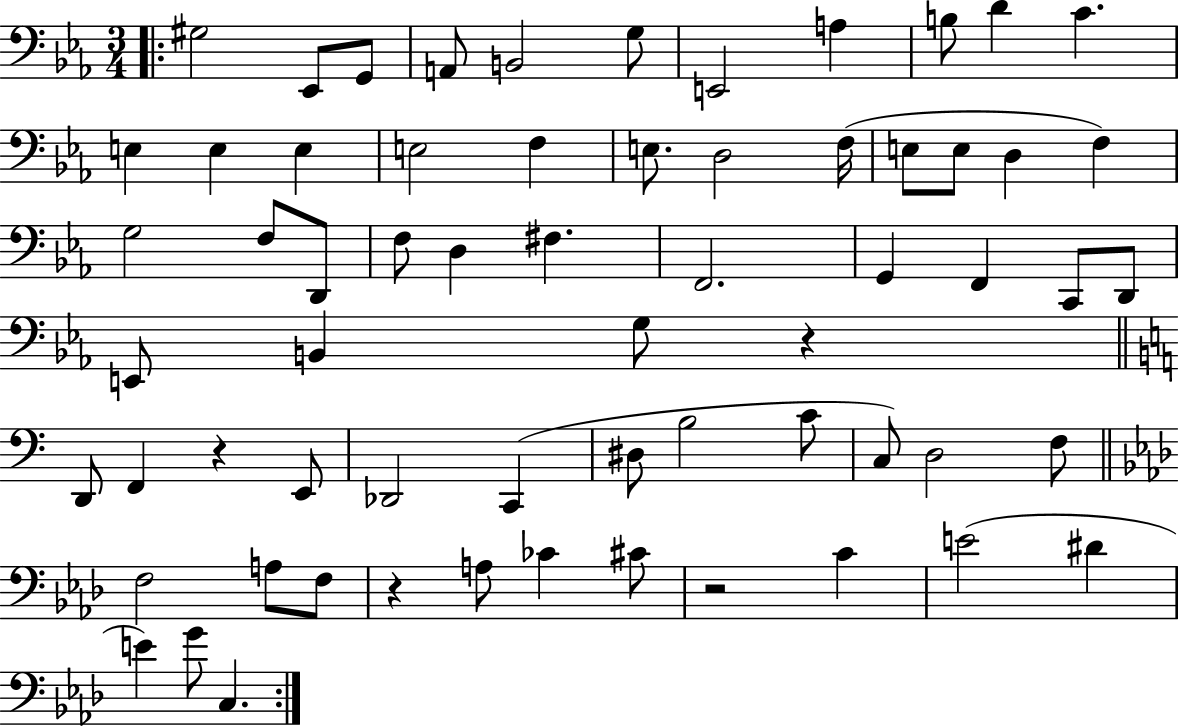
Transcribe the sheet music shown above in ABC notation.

X:1
T:
M:3/4
L:1/8
K:Eb clef=bass
|: ^G,4 E,, =G,, | =A,, =B,,4 G, | =E,,4 =A,2 | =B, D2 C3 |
=E,2 =E,2 =E,2 | =E,4 F,2 | =E,3/2 D,4 (F,/2 | =E, =E, D,2 F,2) |
G,4 F, D,, | F, D,2 ^F,3 | F,,6 | G,,2 F,,2 C,, D,, |
=E,, =B,,2 G, z2 ||
K:C clef=bass
D,, F,,2 z2 E,, | _D,,4 (C,,2 | ^D, B,4 C | C,) D,4 F, ||
K:Ab clef=bass
F,4 =A, F, | z2 =A, _C2 ^C | z4 C2 | (=E4 ^D2 |
=E2) G C,3 :|